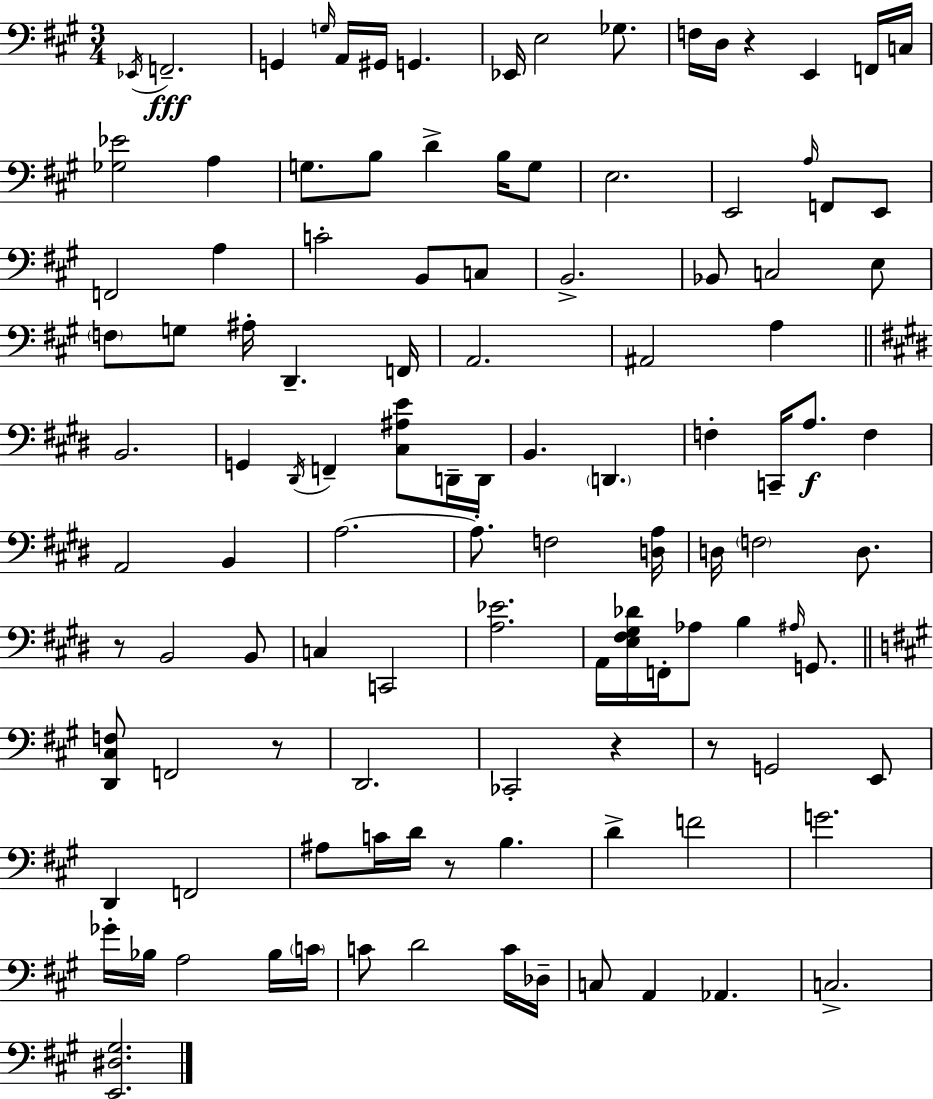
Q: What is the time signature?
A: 3/4